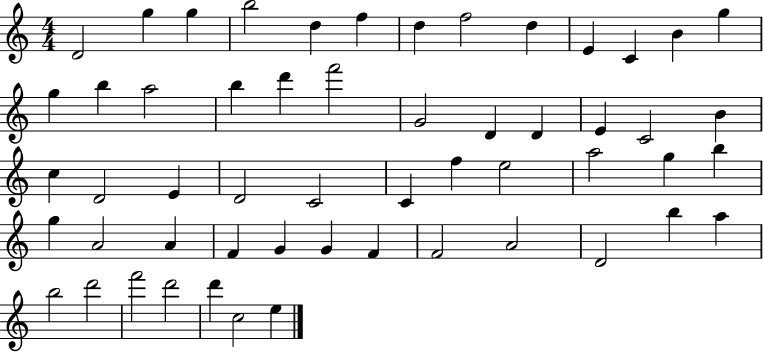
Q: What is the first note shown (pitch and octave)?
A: D4